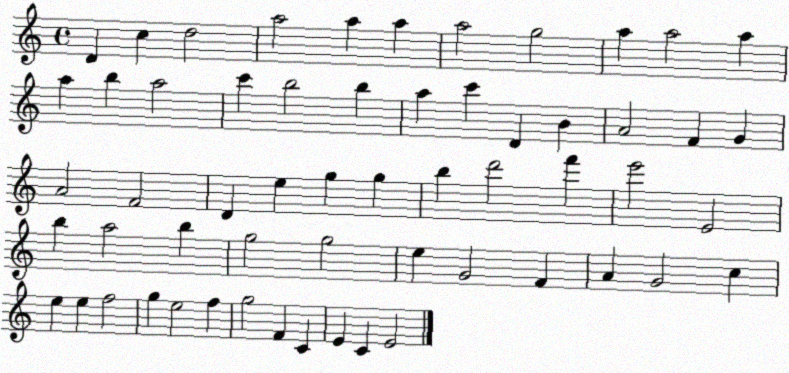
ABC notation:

X:1
T:
M:C
L:1/8
K:C
D2 c2 d4 | a4 a2 a2 | a4 g4 | a2 a4 a2 |
a2 b2 a4 | c'2 b4 b2 | a2 c'2 D2 B2 | A4 F2 G2 |
A4 F4 | D2 e2 g2 g2 | b2 d'4 f'2 | e'4 E4 |
b2 a4 b2 | g4 g4 | e2 G4 F2 | A2 G4 c2 |
e2 e2 f4 | g2 e4 f2 | g4 F2 C2 | E2 C2 E4 |]